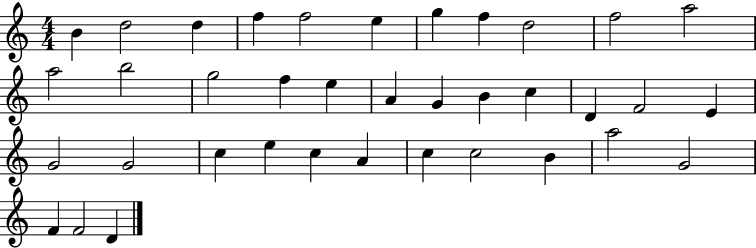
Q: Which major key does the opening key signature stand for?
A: C major